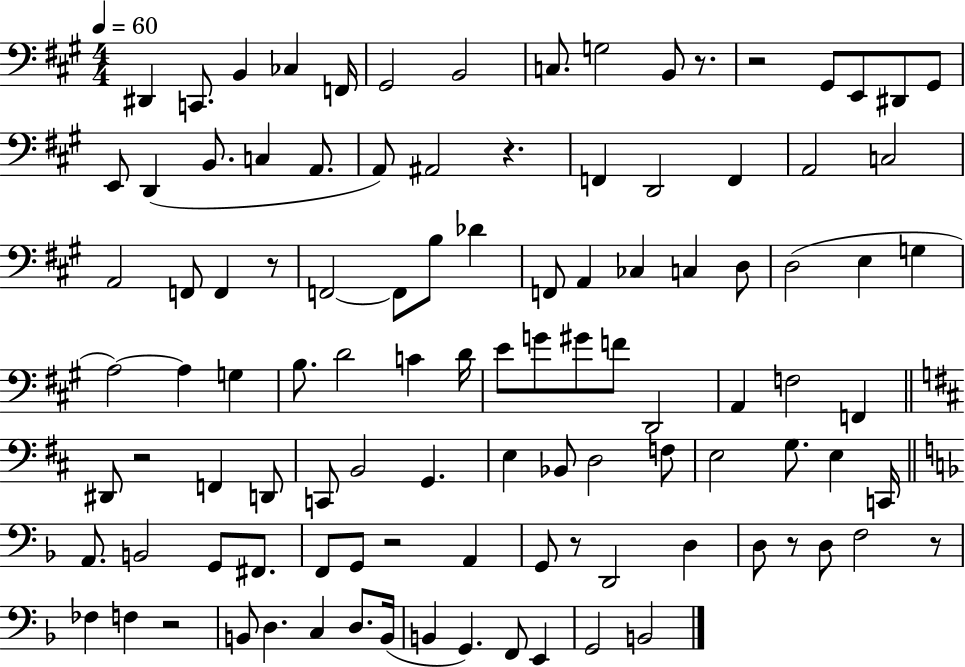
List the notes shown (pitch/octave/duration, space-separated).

D#2/q C2/e. B2/q Cb3/q F2/s G#2/h B2/h C3/e. G3/h B2/e R/e. R/h G#2/e E2/e D#2/e G#2/e E2/e D2/q B2/e. C3/q A2/e. A2/e A#2/h R/q. F2/q D2/h F2/q A2/h C3/h A2/h F2/e F2/q R/e F2/h F2/e B3/e Db4/q F2/e A2/q Cb3/q C3/q D3/e D3/h E3/q G3/q A3/h A3/q G3/q B3/e. D4/h C4/q D4/s E4/e G4/e G#4/e F4/e D2/h A2/q F3/h F2/q D#2/e R/h F2/q D2/e C2/e B2/h G2/q. E3/q Bb2/e D3/h F3/e E3/h G3/e. E3/q C2/s A2/e. B2/h G2/e F#2/e. F2/e G2/e R/h A2/q G2/e R/e D2/h D3/q D3/e R/e D3/e F3/h R/e Fb3/q F3/q R/h B2/e D3/q. C3/q D3/e. B2/s B2/q G2/q. F2/e E2/q G2/h B2/h